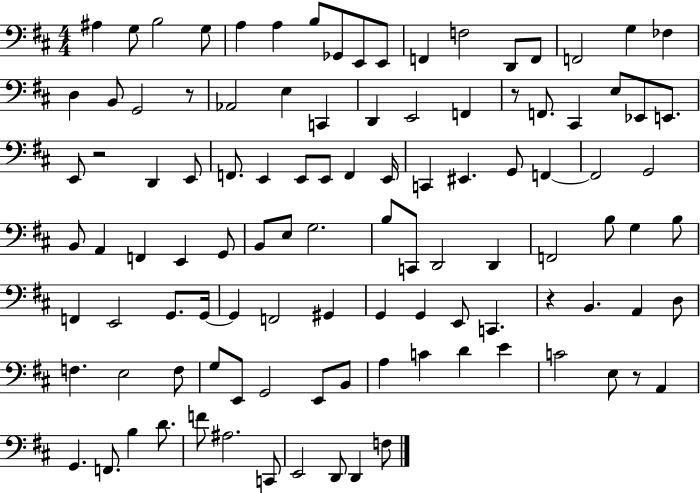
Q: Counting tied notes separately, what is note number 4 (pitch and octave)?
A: G3